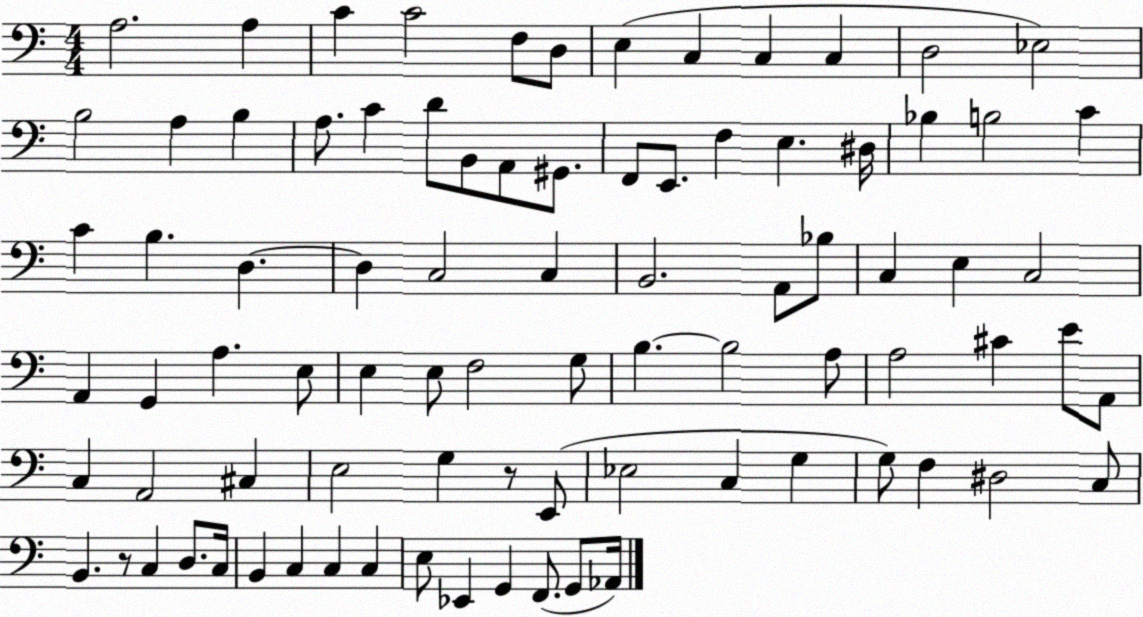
X:1
T:
M:4/4
L:1/8
K:C clef=bass
A,6 A,2 | C2 C4 F, D, | (E,2 C,2 C,2 C,2 | D,4 _E,4) |
B,4 A,2 B,2 | A,3/2 C2 D B,, A,, ^G,,3/2 | F,, E,,3/2 F,2 E,3 ^D,/2 | _B,2 =B,4 C2 |
C2 B,3 D,3- | D,2 C,4 C,2 | B,,6 A,, _B, | C,2 E,2 C,4 |
A,,2 G,,2 A,3 E, | E,2 E, F,4 G, | B,3- B,4 A, | A,4 ^C2 E A,, |
C,2 A,,4 ^C,2 | E,4 G,2 z (E,, | _E,4 C,2 G,2 | G,) F,2 ^D,4 C, |
B,,3 z C,2 D,3/2 C,/2 | B,,2 C,2 C,2 C,2 | E, _E,,2 G,,2 (F,,3/2 G,, _A,,/2) |]